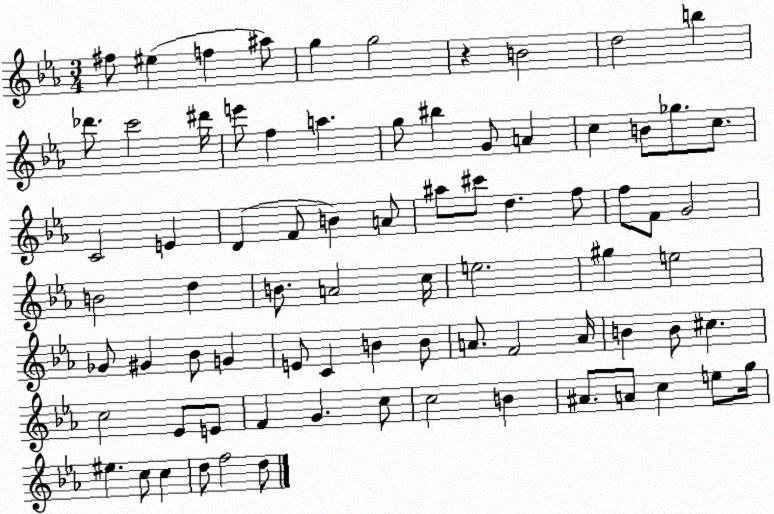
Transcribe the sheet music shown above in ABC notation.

X:1
T:
M:3/4
L:1/8
K:Eb
^f (^e2 =f2 ^a) | g2 g4 | z2 =B4 | d4 =b2 |
_d'3/2 c'4 ^d'/2 | =e' f2 =a3 | g ^b2 G =A2 | c2 =B _g3/2 c3/2 |
C4 =E2 | (D2 F =B2) =A | ^a ^c' d3 f | f F G4 |
=B4 d2 | =B3/2 =A4 c/2 | =e6 | ^g2 =e4 |
_G ^G2 B =G2 | =E C2 =B2 =B | =A3/2 F4 =A/2 | =B2 =B ^c3 |
c4 E =E | F2 G3 c | c4 =B2 | ^A3/2 =A c2 =e g/2 |
^e3 c c2 | d f4 d |]